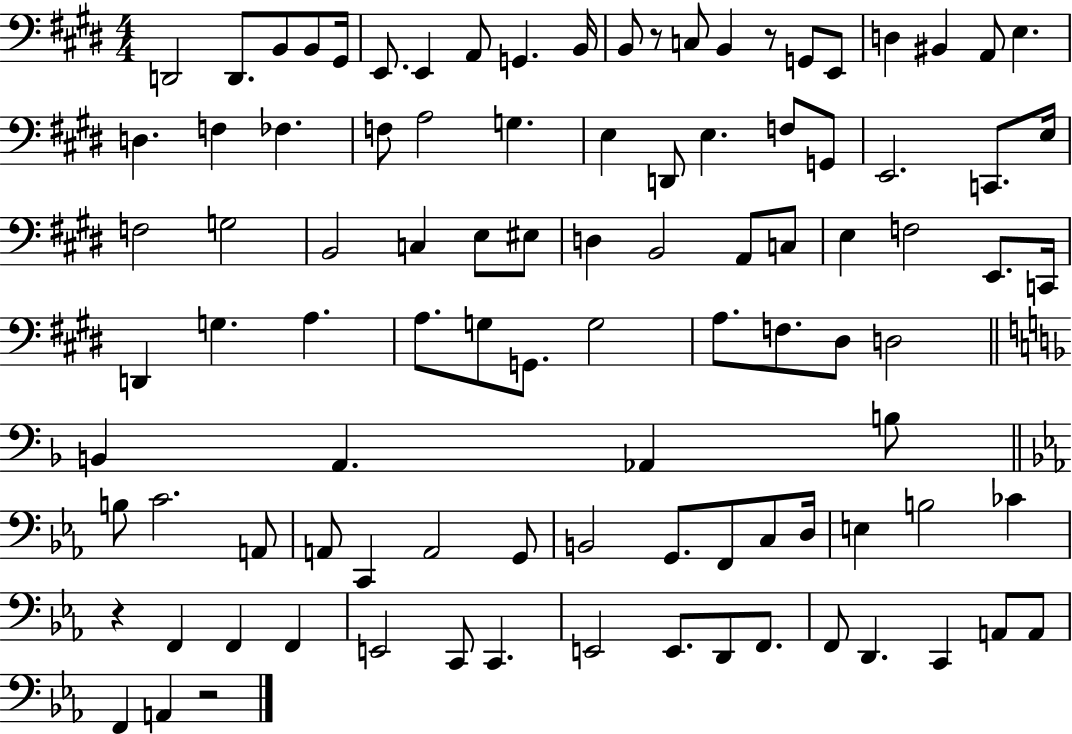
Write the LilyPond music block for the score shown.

{
  \clef bass
  \numericTimeSignature
  \time 4/4
  \key e \major
  d,2 d,8. b,8 b,8 gis,16 | e,8. e,4 a,8 g,4. b,16 | b,8 r8 c8 b,4 r8 g,8 e,8 | d4 bis,4 a,8 e4. | \break d4. f4 fes4. | f8 a2 g4. | e4 d,8 e4. f8 g,8 | e,2. c,8. e16 | \break f2 g2 | b,2 c4 e8 eis8 | d4 b,2 a,8 c8 | e4 f2 e,8. c,16 | \break d,4 g4. a4. | a8. g8 g,8. g2 | a8. f8. dis8 d2 | \bar "||" \break \key d \minor b,4 a,4. aes,4 b8 | \bar "||" \break \key ees \major b8 c'2. a,8 | a,8 c,4 a,2 g,8 | b,2 g,8. f,8 c8 d16 | e4 b2 ces'4 | \break r4 f,4 f,4 f,4 | e,2 c,8 c,4. | e,2 e,8. d,8 f,8. | f,8 d,4. c,4 a,8 a,8 | \break f,4 a,4 r2 | \bar "|."
}